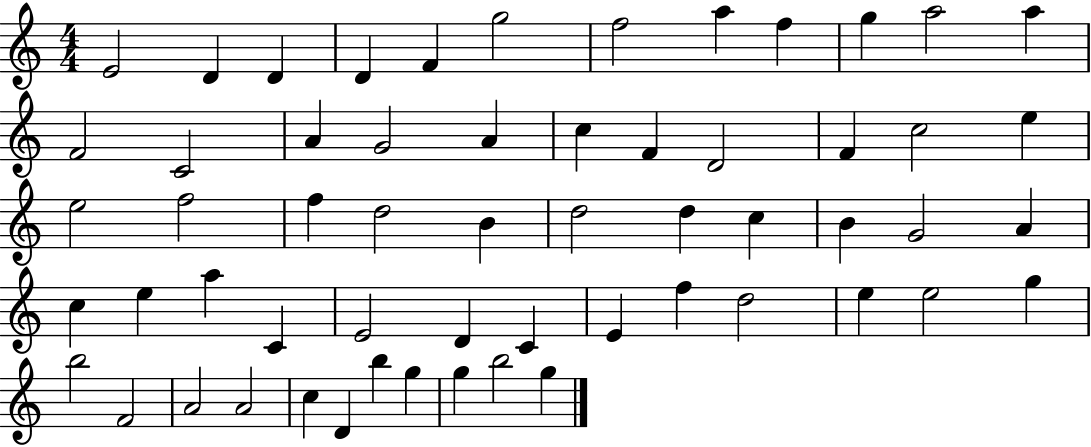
{
  \clef treble
  \numericTimeSignature
  \time 4/4
  \key c \major
  e'2 d'4 d'4 | d'4 f'4 g''2 | f''2 a''4 f''4 | g''4 a''2 a''4 | \break f'2 c'2 | a'4 g'2 a'4 | c''4 f'4 d'2 | f'4 c''2 e''4 | \break e''2 f''2 | f''4 d''2 b'4 | d''2 d''4 c''4 | b'4 g'2 a'4 | \break c''4 e''4 a''4 c'4 | e'2 d'4 c'4 | e'4 f''4 d''2 | e''4 e''2 g''4 | \break b''2 f'2 | a'2 a'2 | c''4 d'4 b''4 g''4 | g''4 b''2 g''4 | \break \bar "|."
}